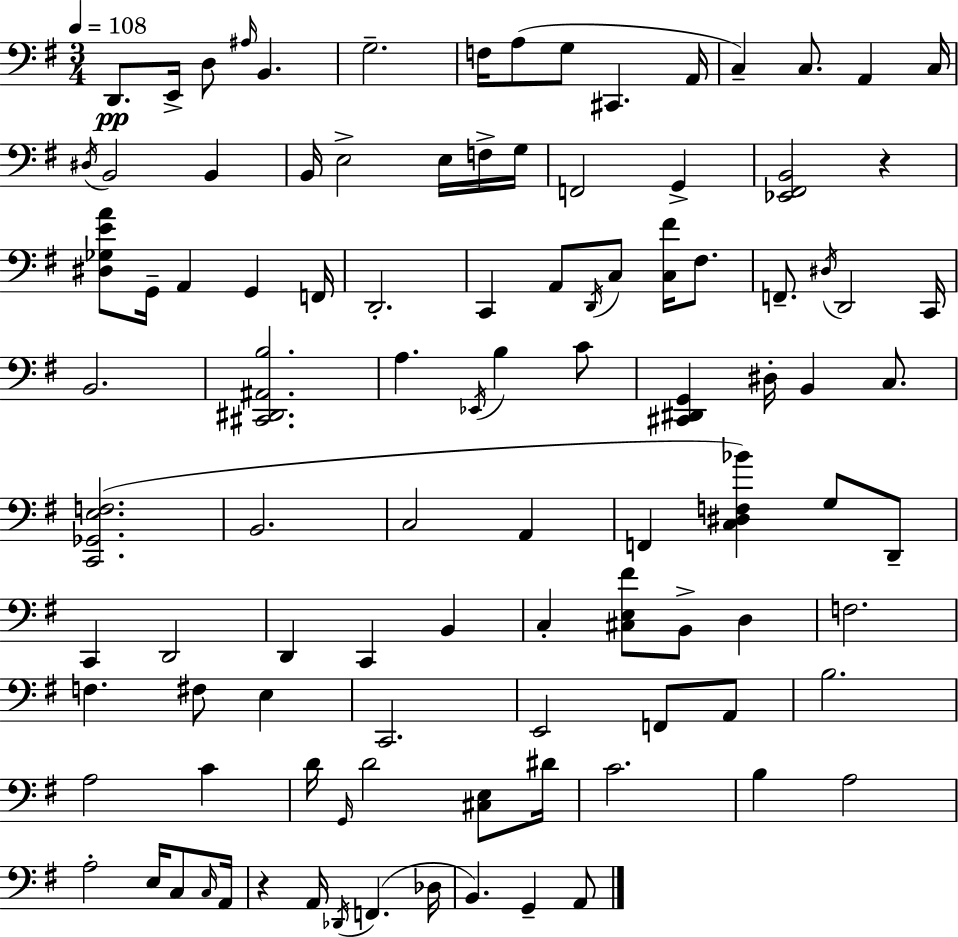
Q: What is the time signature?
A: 3/4